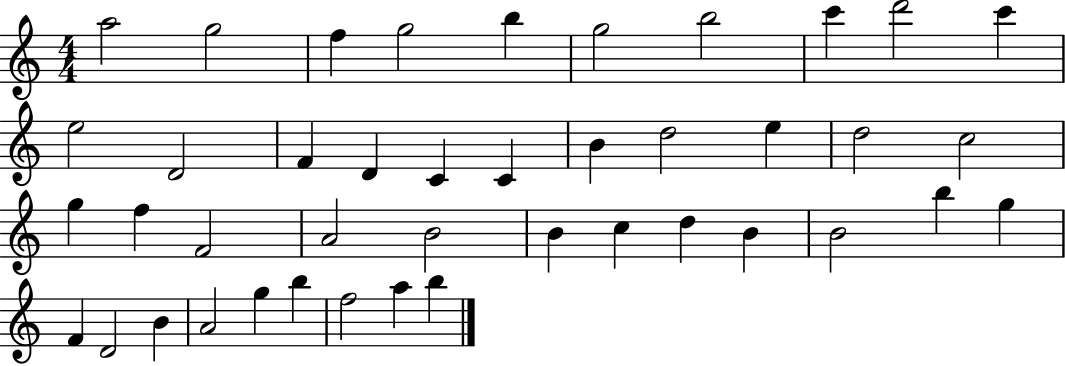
{
  \clef treble
  \numericTimeSignature
  \time 4/4
  \key c \major
  a''2 g''2 | f''4 g''2 b''4 | g''2 b''2 | c'''4 d'''2 c'''4 | \break e''2 d'2 | f'4 d'4 c'4 c'4 | b'4 d''2 e''4 | d''2 c''2 | \break g''4 f''4 f'2 | a'2 b'2 | b'4 c''4 d''4 b'4 | b'2 b''4 g''4 | \break f'4 d'2 b'4 | a'2 g''4 b''4 | f''2 a''4 b''4 | \bar "|."
}